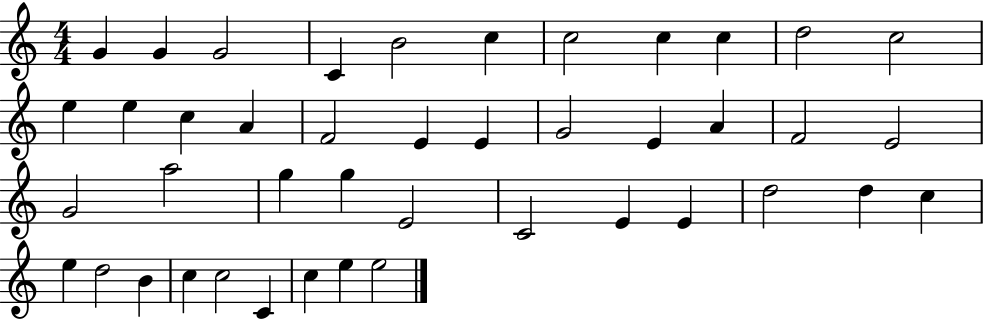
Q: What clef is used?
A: treble